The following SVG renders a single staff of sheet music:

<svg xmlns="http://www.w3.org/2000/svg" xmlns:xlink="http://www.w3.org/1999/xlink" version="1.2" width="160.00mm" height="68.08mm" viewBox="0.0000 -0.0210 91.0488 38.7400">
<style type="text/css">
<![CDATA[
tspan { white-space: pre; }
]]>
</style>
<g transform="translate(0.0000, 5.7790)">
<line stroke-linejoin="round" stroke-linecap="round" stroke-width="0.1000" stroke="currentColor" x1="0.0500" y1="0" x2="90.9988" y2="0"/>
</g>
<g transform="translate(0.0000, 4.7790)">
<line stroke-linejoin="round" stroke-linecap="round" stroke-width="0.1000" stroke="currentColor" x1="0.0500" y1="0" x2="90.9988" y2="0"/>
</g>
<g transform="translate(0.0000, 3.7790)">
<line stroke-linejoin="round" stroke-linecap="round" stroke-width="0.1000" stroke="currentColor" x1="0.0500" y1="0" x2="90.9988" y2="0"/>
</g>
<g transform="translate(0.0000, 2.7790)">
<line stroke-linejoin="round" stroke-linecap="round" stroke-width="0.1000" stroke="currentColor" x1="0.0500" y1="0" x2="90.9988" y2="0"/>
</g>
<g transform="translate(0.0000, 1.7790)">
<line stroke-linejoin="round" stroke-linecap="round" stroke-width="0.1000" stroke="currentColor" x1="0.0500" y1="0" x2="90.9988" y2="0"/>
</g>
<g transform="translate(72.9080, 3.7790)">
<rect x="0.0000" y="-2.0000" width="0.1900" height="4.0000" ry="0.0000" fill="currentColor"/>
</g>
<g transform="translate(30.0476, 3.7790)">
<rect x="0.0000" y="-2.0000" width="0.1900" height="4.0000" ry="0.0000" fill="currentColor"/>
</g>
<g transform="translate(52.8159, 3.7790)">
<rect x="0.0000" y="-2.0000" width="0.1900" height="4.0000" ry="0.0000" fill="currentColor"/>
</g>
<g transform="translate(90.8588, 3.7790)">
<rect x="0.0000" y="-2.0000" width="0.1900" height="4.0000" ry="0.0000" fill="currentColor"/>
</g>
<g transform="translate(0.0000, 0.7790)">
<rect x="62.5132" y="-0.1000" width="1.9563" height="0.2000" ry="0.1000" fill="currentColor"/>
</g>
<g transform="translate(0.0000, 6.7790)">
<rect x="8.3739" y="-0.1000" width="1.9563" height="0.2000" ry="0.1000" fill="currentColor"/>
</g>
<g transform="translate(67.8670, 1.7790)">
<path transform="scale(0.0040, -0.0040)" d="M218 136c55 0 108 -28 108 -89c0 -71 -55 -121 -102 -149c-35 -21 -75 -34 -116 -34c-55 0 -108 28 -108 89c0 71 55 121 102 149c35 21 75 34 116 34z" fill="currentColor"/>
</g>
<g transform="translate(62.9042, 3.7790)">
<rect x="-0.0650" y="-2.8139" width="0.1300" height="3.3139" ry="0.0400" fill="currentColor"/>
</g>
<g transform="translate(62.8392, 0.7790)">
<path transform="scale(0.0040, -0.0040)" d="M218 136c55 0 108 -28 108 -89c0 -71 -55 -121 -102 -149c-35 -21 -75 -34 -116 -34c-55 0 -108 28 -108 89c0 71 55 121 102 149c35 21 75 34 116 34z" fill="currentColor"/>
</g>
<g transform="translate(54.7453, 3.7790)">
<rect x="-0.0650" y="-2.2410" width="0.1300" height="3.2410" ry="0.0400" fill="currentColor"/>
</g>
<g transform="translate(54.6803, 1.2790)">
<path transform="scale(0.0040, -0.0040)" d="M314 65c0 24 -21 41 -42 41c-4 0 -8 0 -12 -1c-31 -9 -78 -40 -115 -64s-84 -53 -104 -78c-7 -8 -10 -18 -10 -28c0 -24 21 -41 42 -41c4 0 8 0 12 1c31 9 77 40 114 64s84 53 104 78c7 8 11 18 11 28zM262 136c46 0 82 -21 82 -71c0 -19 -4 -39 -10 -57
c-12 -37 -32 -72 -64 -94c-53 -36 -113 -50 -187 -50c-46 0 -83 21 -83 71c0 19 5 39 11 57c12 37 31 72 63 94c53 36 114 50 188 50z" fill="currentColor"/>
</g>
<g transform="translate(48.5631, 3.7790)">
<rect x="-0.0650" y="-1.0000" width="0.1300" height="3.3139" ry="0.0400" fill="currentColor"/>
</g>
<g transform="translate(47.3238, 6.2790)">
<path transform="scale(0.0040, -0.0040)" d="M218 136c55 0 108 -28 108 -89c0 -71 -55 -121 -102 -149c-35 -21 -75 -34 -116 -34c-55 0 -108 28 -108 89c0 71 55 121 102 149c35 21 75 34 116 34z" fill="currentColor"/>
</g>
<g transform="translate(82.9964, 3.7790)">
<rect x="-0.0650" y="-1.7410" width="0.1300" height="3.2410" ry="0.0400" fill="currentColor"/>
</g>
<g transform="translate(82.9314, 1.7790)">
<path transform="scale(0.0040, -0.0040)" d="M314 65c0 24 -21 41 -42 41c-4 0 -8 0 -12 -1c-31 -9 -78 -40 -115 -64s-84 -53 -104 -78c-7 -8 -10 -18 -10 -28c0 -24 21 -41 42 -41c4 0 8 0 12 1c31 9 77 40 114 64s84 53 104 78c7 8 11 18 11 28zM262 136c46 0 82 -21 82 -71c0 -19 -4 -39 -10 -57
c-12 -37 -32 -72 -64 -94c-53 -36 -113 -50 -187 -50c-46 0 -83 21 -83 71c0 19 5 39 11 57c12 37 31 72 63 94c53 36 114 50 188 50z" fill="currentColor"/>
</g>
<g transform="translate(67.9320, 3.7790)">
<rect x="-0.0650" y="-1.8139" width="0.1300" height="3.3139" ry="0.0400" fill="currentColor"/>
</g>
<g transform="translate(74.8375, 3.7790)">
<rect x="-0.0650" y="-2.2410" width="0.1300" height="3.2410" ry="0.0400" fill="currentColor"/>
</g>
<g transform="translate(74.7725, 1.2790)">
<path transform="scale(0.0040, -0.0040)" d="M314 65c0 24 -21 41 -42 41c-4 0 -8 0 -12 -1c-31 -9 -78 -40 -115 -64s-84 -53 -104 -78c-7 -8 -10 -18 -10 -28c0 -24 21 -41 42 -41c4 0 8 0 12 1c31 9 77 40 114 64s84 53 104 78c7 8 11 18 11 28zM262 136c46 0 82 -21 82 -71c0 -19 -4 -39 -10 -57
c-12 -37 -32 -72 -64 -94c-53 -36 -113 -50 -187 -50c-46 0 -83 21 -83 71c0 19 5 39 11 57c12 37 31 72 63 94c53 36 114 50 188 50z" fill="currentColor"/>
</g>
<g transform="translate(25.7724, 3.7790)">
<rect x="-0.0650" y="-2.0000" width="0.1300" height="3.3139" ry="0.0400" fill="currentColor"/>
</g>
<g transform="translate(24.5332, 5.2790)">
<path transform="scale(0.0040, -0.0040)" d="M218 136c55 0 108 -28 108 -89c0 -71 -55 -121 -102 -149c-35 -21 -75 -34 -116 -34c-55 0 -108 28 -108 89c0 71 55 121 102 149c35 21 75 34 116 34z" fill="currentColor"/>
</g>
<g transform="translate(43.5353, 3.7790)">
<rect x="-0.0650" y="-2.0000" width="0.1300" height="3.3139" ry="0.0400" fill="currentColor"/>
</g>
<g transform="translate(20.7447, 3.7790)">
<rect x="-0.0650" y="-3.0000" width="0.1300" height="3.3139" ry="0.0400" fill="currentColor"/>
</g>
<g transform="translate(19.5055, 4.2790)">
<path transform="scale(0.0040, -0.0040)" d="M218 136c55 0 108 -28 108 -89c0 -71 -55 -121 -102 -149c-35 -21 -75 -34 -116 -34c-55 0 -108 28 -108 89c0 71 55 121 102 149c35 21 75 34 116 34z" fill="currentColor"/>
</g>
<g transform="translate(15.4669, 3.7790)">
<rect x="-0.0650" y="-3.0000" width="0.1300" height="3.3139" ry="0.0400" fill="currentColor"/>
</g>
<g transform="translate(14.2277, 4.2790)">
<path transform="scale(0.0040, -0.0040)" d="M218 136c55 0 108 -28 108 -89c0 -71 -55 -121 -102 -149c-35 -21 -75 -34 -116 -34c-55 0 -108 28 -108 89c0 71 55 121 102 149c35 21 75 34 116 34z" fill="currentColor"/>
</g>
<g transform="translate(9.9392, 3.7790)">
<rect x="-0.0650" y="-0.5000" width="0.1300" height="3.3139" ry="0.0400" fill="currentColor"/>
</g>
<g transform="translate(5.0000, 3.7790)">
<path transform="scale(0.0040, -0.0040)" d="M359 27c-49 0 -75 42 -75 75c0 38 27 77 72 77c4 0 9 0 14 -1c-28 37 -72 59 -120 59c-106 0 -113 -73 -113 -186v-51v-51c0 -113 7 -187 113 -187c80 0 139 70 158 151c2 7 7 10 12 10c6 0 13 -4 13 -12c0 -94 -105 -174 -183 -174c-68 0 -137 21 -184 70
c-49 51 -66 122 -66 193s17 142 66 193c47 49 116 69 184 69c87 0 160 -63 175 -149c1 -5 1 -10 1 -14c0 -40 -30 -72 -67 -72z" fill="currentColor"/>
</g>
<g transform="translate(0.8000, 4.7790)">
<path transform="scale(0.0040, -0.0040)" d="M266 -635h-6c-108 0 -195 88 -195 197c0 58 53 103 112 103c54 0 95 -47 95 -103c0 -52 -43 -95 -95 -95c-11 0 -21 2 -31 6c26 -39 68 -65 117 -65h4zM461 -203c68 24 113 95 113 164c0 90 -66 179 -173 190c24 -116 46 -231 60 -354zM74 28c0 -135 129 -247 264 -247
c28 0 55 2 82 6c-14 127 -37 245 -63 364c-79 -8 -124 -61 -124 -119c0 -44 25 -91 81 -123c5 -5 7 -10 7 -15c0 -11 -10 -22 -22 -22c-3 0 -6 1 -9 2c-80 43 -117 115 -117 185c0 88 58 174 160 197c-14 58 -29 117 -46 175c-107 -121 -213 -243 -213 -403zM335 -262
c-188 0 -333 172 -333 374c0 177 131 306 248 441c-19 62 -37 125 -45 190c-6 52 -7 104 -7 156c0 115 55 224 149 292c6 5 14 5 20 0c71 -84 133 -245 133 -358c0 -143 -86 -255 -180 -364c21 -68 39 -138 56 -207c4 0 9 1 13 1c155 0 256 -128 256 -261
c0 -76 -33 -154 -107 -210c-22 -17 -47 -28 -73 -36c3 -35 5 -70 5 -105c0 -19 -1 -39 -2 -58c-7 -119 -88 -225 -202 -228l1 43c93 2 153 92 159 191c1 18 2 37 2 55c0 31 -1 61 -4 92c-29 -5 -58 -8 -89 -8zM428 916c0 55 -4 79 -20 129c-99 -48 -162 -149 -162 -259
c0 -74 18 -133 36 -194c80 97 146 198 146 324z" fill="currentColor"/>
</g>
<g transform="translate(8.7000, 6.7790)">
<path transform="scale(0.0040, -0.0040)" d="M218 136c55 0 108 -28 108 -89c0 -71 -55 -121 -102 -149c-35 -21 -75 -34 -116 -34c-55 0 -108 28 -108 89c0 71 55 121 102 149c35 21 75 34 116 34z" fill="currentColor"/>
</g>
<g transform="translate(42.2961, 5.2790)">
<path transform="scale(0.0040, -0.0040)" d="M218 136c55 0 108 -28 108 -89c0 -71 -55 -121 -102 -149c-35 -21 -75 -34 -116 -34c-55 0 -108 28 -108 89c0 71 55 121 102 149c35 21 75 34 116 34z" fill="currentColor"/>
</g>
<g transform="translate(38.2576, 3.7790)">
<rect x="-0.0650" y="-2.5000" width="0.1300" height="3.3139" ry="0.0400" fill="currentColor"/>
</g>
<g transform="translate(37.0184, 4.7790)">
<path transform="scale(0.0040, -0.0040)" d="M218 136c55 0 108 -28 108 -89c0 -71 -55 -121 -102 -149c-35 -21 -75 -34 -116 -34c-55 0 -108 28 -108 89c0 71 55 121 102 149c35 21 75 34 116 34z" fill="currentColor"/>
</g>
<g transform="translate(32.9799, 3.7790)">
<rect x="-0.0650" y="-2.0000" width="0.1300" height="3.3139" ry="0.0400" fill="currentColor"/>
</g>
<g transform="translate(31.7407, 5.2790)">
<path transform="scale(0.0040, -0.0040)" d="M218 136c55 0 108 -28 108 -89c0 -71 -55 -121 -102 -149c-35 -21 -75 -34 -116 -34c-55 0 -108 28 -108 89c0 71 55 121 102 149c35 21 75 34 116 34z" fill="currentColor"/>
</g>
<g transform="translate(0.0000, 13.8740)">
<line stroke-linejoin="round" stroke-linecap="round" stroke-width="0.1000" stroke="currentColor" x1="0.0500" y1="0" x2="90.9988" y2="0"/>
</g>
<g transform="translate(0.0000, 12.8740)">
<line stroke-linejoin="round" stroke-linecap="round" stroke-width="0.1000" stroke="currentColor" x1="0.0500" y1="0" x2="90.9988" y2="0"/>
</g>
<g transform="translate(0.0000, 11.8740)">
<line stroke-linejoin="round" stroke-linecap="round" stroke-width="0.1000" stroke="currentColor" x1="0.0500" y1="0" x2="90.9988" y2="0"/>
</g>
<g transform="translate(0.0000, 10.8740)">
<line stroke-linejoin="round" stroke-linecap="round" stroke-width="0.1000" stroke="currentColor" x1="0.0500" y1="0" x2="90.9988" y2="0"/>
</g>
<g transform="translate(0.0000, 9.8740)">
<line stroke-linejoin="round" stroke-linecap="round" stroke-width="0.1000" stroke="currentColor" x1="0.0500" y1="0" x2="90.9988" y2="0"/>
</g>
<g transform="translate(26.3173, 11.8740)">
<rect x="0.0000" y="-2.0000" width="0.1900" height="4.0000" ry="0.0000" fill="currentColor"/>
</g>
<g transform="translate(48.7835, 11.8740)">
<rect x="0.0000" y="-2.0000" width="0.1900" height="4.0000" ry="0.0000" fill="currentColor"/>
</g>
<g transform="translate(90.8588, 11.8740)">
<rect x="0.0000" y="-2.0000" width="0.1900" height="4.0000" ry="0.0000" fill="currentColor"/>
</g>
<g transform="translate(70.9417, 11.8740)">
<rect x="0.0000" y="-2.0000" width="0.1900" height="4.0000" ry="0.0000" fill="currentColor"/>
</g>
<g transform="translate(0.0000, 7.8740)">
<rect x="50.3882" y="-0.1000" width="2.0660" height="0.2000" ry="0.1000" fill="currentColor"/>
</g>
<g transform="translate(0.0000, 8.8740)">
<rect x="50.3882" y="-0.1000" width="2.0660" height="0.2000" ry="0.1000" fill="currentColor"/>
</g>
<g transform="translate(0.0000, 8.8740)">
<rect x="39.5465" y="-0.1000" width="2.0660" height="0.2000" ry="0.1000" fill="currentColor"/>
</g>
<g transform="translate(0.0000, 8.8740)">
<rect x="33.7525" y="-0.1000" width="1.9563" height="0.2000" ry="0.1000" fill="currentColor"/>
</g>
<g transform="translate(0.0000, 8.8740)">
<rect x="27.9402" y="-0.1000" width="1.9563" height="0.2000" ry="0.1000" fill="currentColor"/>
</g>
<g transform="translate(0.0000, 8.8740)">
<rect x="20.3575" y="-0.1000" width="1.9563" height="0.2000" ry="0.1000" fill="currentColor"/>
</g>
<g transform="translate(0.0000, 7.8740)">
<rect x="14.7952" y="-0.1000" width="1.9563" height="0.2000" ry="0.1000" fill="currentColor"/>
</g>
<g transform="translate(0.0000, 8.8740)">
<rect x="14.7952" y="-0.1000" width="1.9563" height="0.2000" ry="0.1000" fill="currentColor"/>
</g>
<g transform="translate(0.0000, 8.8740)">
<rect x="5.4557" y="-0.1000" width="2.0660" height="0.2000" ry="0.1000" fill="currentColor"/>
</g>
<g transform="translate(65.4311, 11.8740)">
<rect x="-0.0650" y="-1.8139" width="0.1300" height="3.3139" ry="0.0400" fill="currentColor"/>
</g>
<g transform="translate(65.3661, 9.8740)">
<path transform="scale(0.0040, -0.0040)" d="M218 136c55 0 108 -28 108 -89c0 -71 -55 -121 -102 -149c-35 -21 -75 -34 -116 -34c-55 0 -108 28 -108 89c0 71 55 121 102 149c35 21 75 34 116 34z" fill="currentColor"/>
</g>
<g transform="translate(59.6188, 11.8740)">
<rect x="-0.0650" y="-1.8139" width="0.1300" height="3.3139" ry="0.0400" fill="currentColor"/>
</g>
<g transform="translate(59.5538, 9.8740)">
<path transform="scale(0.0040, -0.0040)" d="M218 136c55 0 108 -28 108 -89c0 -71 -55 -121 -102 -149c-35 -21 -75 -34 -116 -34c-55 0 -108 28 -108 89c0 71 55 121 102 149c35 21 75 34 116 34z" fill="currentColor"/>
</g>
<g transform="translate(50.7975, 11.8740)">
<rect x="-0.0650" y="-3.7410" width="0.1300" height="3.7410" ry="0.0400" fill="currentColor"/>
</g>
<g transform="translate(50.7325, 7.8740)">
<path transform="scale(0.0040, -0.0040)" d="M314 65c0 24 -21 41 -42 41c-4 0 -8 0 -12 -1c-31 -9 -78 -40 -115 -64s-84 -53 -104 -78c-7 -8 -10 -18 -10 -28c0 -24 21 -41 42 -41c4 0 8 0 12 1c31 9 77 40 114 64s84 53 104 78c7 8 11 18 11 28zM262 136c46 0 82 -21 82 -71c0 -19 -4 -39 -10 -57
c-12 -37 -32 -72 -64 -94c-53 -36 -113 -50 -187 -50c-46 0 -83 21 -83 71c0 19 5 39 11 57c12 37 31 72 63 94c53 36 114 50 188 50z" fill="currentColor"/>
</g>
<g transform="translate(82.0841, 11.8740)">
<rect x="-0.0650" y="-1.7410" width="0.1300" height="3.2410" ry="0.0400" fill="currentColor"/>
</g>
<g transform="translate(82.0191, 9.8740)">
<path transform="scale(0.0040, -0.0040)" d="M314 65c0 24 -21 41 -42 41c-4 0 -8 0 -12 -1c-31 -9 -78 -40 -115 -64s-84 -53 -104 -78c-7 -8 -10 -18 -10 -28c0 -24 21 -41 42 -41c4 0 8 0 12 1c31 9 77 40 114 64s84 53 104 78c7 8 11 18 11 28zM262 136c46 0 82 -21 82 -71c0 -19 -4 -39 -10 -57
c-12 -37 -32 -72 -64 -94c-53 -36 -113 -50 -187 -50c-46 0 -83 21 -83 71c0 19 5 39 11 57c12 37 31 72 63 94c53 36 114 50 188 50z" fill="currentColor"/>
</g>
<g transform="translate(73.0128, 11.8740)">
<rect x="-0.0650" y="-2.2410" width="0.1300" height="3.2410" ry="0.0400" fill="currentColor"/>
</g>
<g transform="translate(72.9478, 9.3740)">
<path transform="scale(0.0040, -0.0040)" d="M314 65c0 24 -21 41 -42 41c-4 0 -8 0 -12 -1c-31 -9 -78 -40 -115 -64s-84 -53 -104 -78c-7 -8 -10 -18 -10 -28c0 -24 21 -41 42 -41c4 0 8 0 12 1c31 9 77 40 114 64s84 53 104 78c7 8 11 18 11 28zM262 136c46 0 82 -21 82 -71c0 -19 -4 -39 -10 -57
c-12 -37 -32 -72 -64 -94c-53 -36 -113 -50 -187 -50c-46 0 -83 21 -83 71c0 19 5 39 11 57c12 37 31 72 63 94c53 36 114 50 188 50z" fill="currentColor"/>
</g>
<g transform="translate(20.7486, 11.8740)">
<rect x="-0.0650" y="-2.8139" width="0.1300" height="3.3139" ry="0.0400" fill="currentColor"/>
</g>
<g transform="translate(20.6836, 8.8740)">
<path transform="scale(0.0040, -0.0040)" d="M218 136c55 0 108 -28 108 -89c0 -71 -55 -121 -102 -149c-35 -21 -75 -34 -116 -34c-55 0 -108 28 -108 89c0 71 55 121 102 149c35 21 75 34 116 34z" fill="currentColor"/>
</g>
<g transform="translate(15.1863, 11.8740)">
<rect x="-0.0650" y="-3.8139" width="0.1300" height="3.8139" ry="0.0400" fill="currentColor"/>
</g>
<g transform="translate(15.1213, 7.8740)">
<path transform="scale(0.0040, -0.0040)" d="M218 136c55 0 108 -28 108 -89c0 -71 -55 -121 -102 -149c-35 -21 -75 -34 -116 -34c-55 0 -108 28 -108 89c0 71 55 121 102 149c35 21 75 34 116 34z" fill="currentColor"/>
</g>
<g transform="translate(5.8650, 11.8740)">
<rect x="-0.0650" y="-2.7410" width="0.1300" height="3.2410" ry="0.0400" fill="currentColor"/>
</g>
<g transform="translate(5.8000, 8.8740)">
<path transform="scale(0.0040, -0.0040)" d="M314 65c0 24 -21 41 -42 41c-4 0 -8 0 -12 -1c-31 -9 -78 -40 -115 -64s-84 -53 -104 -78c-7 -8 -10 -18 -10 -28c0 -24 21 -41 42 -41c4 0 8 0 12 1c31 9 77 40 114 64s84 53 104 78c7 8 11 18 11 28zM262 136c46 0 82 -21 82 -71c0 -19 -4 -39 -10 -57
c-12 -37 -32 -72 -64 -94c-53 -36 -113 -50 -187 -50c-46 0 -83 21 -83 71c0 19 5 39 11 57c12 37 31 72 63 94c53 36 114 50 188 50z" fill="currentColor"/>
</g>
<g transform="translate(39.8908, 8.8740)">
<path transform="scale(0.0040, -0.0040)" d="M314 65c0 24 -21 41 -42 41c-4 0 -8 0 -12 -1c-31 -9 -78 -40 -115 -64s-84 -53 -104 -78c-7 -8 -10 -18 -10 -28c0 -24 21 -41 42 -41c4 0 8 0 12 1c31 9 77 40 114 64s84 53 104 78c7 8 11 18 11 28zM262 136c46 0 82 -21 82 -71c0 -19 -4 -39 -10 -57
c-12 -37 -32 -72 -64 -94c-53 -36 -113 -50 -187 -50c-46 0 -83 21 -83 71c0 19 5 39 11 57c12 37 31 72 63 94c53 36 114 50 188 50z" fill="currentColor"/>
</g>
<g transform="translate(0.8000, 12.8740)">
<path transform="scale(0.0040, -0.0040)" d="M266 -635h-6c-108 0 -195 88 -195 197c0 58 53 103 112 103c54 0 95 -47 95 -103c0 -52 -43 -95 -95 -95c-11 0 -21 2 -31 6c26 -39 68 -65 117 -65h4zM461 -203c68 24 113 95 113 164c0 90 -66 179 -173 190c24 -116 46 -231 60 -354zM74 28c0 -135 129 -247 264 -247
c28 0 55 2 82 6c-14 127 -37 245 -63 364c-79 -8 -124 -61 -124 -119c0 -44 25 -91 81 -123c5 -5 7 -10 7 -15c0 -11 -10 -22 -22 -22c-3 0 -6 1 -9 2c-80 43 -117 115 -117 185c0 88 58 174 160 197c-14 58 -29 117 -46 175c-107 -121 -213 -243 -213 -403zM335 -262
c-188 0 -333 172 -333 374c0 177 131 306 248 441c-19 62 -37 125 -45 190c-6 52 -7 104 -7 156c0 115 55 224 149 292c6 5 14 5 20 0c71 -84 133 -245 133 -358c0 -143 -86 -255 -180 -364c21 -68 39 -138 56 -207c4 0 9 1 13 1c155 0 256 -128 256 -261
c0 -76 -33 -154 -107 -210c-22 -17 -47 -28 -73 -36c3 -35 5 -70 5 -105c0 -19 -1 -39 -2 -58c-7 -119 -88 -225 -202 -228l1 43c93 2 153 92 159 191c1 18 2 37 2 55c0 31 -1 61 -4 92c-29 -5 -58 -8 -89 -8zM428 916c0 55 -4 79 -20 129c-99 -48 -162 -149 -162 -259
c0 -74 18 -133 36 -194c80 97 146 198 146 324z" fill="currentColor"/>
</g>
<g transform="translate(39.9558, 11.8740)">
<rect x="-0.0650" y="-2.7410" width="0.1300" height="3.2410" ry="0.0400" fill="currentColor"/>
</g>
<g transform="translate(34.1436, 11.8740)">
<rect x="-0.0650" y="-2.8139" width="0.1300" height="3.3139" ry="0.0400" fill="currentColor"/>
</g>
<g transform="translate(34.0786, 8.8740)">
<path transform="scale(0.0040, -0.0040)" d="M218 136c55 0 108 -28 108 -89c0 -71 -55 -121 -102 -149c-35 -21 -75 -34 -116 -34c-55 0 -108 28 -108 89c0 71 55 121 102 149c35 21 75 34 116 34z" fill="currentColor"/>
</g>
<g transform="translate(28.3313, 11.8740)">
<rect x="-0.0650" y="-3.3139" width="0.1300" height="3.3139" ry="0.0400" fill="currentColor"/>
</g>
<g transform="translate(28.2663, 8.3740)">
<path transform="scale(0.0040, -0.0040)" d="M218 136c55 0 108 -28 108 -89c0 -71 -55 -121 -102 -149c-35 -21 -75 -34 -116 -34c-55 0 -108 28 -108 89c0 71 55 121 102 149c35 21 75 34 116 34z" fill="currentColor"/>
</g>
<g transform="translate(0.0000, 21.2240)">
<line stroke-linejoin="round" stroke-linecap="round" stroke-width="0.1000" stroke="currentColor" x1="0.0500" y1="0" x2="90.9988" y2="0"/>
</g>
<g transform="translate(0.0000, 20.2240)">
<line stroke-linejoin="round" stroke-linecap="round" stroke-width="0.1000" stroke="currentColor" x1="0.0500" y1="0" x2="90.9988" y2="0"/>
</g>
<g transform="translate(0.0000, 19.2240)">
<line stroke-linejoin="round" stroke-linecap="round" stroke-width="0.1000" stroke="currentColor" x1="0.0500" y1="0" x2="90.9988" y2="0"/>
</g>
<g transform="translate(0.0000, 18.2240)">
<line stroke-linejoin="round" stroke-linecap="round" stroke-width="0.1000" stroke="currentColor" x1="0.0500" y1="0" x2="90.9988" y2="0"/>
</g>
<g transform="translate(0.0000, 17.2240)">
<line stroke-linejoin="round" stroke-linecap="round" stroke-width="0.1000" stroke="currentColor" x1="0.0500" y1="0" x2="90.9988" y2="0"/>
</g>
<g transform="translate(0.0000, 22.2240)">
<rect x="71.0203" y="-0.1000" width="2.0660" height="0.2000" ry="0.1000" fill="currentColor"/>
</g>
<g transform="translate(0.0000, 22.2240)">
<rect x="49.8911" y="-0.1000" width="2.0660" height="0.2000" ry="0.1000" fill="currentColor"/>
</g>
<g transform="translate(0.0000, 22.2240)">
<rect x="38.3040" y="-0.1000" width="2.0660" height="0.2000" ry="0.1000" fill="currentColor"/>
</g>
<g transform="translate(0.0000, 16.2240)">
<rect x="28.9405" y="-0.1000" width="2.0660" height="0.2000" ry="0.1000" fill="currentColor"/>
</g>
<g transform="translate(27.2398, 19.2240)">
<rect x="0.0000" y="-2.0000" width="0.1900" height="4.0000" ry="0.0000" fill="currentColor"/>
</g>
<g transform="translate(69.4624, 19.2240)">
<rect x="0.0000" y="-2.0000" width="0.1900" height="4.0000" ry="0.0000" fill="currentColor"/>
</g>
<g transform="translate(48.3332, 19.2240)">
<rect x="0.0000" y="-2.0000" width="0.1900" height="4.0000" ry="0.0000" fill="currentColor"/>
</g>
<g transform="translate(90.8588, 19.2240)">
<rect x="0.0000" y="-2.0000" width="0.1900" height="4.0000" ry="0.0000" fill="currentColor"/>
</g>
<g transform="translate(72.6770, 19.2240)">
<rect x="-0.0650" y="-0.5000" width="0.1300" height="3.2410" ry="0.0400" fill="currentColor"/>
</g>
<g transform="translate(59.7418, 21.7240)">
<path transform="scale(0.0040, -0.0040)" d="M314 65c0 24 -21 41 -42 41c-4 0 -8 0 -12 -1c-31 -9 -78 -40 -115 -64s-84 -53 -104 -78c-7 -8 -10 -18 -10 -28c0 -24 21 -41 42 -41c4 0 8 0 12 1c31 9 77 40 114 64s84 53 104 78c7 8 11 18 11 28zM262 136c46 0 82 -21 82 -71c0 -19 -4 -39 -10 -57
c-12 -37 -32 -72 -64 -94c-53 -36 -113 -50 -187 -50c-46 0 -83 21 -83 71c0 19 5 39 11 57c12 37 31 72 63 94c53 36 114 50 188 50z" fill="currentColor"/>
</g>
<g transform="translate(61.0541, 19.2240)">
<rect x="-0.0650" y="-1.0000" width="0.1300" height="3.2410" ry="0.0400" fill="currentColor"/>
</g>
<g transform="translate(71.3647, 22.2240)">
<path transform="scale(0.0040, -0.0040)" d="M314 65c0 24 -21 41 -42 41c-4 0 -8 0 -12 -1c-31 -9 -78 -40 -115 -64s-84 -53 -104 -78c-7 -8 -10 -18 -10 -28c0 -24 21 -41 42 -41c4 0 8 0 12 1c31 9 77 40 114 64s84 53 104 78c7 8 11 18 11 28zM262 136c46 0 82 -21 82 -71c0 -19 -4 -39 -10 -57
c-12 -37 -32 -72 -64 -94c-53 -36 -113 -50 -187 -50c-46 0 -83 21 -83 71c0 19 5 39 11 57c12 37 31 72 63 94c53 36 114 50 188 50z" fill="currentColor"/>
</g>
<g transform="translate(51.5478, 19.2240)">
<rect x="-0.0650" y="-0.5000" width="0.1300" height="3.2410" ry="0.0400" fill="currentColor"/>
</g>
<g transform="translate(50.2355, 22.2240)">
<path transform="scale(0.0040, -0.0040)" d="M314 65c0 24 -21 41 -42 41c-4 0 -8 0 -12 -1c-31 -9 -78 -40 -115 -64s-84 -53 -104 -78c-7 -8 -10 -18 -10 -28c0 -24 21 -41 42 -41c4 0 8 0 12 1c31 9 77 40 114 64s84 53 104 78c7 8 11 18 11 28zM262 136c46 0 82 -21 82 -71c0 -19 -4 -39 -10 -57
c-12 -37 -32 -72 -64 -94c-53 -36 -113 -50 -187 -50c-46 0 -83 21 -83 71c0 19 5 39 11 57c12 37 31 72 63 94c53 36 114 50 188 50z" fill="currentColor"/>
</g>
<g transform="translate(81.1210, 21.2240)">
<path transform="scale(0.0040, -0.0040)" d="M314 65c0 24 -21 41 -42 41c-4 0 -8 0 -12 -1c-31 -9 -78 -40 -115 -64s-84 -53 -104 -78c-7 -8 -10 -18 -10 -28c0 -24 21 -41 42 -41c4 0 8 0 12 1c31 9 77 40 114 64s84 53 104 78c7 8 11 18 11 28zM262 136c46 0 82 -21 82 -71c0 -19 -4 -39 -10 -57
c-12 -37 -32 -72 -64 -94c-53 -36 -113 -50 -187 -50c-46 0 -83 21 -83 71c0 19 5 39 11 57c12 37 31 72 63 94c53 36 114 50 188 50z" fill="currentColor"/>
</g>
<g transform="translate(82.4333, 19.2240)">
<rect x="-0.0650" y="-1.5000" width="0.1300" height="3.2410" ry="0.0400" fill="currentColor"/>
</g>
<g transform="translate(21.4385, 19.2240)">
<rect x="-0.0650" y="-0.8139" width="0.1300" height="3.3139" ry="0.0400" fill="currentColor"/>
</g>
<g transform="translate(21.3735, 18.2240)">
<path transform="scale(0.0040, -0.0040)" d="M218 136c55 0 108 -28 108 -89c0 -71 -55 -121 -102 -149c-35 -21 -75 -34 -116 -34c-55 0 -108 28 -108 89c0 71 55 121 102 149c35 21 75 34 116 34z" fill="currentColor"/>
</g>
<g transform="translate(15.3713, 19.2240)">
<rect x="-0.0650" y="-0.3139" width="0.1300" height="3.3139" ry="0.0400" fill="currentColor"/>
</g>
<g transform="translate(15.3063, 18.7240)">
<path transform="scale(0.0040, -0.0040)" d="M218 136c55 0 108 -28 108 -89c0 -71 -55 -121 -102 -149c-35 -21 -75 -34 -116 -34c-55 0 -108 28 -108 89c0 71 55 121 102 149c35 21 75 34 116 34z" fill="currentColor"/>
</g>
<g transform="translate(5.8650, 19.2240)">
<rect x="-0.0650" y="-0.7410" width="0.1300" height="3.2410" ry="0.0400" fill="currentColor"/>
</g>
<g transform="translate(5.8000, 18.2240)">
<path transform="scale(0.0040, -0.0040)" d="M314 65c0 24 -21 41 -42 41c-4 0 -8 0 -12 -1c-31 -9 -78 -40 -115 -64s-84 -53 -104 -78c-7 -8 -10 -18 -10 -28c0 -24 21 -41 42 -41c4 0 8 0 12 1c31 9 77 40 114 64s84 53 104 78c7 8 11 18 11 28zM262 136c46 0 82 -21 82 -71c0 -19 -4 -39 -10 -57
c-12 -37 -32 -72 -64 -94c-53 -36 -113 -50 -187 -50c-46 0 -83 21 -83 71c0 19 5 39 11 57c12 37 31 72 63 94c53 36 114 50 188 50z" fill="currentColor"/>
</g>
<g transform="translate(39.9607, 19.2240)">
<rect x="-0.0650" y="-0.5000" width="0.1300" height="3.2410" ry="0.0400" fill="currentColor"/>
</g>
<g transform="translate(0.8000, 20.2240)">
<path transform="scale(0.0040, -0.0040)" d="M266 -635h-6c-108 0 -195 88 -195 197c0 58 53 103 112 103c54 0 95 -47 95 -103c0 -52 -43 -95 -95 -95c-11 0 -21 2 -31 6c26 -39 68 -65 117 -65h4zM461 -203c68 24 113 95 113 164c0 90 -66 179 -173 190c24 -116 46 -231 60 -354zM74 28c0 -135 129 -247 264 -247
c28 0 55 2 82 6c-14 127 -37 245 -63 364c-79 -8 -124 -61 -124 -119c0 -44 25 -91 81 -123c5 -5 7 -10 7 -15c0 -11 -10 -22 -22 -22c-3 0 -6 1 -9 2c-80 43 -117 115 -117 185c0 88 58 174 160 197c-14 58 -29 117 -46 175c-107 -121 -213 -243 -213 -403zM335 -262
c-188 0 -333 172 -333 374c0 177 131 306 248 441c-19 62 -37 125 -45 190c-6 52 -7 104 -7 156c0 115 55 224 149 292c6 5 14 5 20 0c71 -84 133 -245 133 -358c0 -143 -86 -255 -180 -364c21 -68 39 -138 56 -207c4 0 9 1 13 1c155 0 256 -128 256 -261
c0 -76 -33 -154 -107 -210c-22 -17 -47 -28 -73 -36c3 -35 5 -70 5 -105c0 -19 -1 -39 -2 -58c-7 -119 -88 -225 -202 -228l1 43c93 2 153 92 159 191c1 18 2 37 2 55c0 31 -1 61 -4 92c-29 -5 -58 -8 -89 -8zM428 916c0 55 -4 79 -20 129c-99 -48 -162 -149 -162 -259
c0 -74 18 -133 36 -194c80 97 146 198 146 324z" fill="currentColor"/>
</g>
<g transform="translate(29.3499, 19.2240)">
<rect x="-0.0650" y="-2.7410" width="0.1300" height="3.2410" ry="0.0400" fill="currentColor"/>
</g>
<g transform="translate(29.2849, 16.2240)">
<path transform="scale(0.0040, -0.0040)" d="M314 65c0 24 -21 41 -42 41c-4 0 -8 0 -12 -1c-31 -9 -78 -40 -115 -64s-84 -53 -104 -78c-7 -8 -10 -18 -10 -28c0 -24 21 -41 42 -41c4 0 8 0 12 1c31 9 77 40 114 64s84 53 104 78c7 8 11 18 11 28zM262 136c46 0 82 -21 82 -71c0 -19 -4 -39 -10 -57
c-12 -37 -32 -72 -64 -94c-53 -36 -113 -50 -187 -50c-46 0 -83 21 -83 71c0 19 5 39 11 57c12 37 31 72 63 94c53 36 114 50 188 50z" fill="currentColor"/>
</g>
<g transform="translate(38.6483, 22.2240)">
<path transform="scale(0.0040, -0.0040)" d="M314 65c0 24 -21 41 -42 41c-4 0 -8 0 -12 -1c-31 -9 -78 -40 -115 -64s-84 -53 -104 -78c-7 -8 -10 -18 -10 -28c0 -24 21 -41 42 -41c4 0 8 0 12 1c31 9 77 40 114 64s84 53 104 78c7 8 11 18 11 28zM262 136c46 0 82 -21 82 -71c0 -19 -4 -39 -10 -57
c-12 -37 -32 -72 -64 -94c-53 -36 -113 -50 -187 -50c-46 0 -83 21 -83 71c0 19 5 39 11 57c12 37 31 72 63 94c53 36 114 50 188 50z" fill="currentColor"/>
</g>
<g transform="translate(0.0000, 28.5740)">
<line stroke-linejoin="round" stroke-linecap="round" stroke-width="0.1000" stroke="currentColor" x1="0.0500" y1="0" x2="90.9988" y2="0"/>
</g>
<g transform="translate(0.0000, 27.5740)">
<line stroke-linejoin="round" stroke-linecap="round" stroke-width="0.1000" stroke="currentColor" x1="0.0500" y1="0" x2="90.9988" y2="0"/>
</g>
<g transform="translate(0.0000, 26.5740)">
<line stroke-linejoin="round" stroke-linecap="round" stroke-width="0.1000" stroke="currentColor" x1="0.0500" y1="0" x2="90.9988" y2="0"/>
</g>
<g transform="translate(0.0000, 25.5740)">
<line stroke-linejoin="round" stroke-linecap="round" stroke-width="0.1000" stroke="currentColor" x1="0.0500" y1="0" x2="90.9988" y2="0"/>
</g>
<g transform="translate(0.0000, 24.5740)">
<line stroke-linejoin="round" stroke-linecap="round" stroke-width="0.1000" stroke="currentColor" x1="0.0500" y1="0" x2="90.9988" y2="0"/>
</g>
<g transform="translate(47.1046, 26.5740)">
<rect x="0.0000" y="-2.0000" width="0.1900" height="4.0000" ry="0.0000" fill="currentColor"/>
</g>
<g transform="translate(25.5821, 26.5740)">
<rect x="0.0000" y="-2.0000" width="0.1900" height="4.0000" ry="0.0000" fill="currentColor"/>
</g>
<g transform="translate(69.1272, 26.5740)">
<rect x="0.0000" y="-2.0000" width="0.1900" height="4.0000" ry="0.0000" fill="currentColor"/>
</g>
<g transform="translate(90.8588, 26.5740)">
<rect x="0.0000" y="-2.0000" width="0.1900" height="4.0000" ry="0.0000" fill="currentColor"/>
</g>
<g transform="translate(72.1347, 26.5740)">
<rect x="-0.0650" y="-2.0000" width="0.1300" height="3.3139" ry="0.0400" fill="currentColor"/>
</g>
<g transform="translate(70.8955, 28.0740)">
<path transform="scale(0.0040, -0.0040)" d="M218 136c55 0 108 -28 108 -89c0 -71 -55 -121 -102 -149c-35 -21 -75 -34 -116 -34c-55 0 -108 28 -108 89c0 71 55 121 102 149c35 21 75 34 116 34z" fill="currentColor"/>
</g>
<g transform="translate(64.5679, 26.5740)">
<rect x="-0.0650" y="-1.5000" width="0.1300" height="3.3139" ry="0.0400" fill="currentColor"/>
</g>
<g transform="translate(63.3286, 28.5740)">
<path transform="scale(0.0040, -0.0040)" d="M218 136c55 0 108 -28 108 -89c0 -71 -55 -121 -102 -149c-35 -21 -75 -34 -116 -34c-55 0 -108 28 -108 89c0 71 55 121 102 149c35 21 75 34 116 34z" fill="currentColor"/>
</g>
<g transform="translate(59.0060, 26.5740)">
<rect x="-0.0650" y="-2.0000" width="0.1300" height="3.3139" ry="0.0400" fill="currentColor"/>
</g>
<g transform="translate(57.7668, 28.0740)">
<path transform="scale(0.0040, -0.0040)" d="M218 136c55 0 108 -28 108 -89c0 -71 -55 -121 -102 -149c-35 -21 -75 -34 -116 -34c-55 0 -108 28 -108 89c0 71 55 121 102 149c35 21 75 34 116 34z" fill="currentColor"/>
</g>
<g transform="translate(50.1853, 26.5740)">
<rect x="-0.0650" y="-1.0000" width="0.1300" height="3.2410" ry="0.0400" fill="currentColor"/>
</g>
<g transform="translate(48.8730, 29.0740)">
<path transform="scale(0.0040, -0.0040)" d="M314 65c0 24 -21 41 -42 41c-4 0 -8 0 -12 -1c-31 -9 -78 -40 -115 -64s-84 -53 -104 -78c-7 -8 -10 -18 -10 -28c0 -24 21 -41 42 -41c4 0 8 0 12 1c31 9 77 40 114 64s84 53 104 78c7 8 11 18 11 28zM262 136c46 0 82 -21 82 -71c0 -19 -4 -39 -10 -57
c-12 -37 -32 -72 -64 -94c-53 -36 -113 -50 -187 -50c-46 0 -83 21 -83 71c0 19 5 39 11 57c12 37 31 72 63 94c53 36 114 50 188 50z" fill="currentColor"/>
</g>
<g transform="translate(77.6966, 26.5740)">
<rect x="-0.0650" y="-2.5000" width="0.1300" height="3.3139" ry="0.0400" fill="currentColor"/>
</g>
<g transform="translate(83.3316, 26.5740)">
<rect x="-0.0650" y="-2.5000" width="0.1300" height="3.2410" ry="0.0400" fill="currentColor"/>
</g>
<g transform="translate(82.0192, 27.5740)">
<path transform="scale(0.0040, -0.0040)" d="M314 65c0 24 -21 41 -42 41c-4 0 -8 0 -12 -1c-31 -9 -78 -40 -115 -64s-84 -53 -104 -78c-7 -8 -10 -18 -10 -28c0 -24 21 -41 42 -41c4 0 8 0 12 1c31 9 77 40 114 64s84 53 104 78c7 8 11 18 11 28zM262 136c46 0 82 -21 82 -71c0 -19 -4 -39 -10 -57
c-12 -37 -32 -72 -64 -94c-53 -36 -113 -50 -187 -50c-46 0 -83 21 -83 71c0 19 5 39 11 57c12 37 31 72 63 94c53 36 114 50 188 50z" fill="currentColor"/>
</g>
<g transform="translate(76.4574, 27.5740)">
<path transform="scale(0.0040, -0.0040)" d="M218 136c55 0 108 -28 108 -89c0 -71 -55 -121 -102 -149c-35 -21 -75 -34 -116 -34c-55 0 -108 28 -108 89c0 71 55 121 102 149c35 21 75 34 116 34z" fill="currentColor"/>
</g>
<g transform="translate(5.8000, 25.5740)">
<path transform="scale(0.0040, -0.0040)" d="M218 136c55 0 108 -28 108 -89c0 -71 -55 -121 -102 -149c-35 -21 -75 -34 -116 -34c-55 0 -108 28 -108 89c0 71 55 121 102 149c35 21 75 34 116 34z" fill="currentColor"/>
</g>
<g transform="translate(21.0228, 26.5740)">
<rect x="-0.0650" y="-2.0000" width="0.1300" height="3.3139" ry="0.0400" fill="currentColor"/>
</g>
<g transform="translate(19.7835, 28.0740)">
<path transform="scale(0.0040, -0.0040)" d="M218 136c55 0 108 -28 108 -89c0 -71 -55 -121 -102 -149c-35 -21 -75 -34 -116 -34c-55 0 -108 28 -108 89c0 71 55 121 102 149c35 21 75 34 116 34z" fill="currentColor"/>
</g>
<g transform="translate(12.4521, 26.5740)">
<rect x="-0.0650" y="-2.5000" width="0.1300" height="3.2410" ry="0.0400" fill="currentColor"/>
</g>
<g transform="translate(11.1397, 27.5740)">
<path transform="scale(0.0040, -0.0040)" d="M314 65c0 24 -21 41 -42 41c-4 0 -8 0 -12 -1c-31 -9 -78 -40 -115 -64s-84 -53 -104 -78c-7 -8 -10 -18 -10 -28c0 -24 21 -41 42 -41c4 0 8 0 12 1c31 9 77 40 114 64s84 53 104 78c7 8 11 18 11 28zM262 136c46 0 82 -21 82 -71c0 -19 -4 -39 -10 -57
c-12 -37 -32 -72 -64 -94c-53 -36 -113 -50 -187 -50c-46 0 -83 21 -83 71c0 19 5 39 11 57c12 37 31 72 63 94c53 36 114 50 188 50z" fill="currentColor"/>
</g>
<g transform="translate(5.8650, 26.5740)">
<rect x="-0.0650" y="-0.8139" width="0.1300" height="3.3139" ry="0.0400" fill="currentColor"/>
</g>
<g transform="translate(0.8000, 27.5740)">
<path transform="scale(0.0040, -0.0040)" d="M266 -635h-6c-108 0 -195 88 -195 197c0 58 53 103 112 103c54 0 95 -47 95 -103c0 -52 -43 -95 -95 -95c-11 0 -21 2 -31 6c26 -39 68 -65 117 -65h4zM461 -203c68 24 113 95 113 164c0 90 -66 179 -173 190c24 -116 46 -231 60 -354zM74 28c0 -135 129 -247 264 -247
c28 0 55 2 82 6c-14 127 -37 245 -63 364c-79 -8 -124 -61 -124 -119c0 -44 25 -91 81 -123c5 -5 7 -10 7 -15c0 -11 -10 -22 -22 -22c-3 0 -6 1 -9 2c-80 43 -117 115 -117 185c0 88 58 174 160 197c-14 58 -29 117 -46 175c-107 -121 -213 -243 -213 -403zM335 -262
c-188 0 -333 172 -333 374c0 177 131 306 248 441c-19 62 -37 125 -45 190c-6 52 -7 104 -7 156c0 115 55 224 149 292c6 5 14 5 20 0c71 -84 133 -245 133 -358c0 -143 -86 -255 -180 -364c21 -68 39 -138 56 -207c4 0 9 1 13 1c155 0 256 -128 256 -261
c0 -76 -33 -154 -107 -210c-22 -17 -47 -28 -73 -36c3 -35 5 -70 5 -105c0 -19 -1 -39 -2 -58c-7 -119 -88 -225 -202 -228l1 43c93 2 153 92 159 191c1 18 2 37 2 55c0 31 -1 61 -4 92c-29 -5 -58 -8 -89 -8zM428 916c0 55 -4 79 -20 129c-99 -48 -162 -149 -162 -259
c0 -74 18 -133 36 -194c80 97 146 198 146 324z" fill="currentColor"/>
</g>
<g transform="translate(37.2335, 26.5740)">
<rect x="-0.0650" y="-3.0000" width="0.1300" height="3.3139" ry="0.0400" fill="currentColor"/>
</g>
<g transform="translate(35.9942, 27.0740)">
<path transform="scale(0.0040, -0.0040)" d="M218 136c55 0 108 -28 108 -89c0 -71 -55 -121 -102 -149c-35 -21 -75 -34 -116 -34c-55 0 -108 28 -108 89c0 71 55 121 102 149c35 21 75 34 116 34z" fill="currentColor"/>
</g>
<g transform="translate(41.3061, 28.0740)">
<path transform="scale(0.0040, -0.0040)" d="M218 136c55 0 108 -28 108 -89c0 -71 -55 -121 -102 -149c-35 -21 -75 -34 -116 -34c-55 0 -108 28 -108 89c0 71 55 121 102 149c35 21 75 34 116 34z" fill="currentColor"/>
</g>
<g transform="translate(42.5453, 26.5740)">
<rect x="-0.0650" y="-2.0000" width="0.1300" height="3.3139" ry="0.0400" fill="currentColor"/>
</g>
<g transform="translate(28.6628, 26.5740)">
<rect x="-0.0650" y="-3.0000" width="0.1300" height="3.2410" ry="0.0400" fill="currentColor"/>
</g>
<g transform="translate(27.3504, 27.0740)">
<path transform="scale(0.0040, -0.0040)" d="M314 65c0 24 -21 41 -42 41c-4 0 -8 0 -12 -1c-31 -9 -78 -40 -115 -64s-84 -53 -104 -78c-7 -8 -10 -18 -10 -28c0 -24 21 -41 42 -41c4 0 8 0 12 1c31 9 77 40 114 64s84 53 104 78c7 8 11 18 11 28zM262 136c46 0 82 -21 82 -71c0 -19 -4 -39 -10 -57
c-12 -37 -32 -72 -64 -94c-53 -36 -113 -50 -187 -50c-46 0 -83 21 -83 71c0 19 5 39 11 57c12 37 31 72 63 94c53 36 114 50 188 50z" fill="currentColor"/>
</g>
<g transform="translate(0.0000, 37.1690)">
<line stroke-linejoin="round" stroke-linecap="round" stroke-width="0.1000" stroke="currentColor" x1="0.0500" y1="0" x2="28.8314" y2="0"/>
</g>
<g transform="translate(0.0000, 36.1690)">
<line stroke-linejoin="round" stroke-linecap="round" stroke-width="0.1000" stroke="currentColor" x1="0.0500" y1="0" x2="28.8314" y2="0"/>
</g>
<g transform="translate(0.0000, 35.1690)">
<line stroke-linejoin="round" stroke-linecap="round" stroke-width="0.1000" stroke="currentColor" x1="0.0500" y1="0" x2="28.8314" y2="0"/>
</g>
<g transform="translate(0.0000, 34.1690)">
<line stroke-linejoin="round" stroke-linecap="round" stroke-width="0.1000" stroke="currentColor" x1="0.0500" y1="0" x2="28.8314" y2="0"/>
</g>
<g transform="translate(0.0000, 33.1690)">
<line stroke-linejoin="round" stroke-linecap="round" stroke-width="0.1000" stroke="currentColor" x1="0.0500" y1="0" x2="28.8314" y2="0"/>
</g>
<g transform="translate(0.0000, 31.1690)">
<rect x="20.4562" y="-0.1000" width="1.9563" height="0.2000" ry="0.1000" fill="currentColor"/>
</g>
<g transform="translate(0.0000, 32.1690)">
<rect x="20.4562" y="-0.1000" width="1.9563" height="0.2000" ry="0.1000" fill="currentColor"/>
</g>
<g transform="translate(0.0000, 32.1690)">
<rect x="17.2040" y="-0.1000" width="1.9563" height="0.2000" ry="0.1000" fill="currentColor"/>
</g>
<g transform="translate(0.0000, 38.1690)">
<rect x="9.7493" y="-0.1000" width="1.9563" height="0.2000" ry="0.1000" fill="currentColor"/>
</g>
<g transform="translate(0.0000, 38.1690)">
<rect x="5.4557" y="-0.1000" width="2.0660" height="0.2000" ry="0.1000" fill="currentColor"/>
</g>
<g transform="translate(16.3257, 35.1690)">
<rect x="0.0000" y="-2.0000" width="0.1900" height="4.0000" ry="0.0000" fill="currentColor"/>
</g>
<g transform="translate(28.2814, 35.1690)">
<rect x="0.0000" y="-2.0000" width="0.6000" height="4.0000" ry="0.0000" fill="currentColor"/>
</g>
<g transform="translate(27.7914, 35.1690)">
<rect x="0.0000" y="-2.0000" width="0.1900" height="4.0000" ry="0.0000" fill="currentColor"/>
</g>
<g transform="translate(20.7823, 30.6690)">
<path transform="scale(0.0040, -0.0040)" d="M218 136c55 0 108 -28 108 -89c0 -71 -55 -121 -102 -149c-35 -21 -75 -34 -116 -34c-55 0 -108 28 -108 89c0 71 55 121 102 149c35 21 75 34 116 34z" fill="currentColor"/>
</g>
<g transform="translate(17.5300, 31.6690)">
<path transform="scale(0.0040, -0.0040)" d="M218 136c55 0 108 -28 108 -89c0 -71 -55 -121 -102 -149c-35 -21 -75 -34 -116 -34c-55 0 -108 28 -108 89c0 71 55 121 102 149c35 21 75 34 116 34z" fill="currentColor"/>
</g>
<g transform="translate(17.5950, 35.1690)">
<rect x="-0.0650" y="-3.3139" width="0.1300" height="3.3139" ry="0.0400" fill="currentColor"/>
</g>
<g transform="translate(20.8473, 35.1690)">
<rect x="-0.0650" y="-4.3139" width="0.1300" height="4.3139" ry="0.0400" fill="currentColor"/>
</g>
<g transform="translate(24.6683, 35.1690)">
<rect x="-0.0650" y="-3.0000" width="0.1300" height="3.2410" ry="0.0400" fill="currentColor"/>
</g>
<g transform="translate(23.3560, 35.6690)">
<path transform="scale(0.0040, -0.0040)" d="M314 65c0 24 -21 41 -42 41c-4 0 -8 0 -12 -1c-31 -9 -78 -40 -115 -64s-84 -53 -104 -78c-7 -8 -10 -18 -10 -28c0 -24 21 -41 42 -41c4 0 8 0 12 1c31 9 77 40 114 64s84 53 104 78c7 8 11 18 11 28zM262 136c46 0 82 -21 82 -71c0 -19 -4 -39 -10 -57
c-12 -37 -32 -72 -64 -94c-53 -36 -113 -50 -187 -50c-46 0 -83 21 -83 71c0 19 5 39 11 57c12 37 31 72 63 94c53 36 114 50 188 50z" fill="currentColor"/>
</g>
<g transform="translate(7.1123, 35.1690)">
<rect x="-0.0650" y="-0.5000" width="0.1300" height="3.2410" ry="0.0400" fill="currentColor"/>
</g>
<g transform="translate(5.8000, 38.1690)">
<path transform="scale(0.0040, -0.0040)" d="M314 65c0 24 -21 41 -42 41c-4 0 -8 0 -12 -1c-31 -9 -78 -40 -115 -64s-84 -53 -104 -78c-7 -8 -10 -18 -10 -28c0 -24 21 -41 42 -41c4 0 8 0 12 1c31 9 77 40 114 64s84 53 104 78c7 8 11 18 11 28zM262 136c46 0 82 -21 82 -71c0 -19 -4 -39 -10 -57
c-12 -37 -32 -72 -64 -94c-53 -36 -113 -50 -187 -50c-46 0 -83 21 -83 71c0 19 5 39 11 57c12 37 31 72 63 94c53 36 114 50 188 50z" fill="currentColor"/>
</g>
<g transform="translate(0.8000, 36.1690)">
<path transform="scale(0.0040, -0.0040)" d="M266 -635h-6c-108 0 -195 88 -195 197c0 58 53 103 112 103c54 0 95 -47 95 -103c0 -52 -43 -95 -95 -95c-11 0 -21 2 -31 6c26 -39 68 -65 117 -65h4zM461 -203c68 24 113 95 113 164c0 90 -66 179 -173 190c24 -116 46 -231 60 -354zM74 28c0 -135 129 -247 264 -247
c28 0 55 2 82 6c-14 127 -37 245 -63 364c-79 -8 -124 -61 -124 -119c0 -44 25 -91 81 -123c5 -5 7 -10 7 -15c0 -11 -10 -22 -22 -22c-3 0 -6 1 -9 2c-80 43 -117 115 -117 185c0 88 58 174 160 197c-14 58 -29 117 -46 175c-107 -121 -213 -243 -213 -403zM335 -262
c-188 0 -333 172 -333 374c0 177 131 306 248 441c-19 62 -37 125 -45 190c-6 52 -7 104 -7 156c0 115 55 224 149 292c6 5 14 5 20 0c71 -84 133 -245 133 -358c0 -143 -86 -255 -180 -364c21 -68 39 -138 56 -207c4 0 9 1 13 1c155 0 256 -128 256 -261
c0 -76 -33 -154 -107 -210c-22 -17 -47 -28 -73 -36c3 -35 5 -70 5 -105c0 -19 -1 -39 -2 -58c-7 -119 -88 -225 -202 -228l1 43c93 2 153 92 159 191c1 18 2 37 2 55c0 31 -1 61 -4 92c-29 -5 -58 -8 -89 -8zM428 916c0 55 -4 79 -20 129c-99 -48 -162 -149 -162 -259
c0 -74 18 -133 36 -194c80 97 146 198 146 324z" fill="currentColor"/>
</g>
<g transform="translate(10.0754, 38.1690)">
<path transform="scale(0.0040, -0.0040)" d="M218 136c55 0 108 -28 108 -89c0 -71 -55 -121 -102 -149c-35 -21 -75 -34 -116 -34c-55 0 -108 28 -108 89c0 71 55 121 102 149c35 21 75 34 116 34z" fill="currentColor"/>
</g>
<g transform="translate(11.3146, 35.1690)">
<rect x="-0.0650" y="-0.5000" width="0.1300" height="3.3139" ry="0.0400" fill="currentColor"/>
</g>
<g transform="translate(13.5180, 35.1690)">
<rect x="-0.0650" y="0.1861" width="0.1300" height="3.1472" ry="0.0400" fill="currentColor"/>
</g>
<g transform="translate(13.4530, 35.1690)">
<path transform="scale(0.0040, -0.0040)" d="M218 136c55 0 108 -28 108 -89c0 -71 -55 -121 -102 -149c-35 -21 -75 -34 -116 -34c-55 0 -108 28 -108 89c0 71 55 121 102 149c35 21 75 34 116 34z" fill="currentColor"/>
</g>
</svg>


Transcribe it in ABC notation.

X:1
T:
M:C
L:1/8
K:C
C2 A2 A2 F2 | F2 G2 F2 D2 | g4 a2 f2 | g4 f4 |
a4 c'2 a2 | b2 a2 a4 | c'4 f2 f2 | g4 f4 |
d4 c2 d2 | a4 C4 | C4 D4 | C4 E4 |
d2 G4 F2 | A4 A2 F2 | D4 F2 E2 | F2 G2 G4 |
C4 C2 B2 | b2 d'2 A4 |]